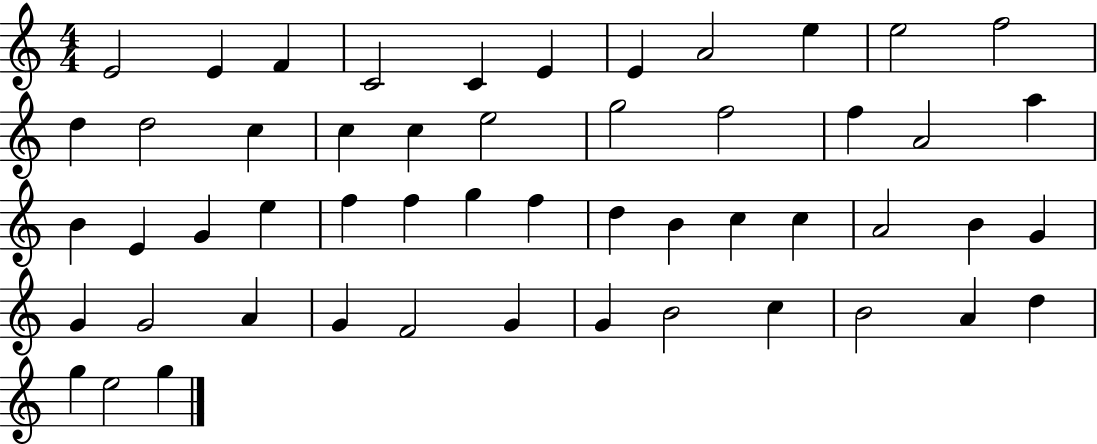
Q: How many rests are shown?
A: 0